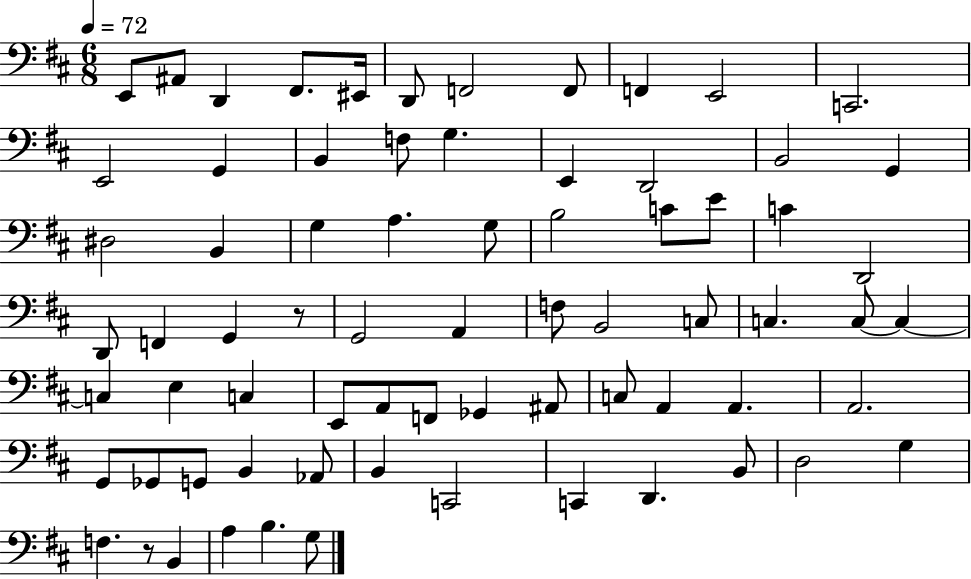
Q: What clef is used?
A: bass